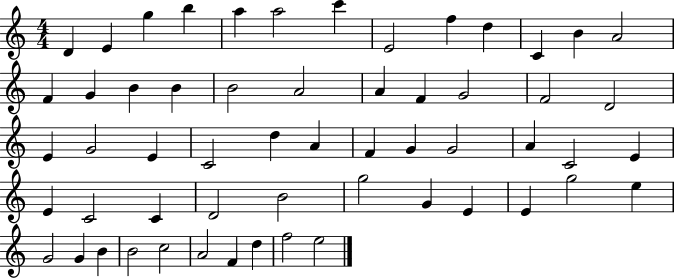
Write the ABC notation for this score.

X:1
T:
M:4/4
L:1/8
K:C
D2 E2 g2 b2 | a2 a4 c'2 | E4 f2 d2 | C2 B2 A4 |
F2 G2 B2 B2 | B4 A4 | A2 F2 G4 | F4 D4 |
E2 G4 E2 | C4 d2 A2 | F2 G2 G4 | A2 C4 E2 |
E2 C4 C2 | D4 B4 | g4 G2 E2 | E2 g4 e2 |
G4 G2 B2 | B4 c4 | A4 F2 d2 | f4 e4 |]